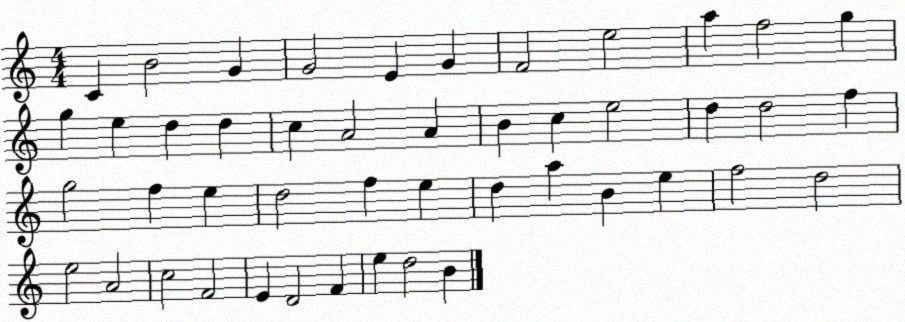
X:1
T:
M:4/4
L:1/8
K:C
C2 B4 G2 | G4 E2 G2 | F4 e4 | a2 f4 g2 |
g2 e2 d2 d2 | c2 A4 A2 | B2 c2 e4 | d2 d4 f2 |
g4 f2 e2 | d4 f2 e2 | d2 a2 B2 e2 | f4 d4 |
e4 A4 | c4 F4 | E2 D4 F2 | e2 d4 B2 |]